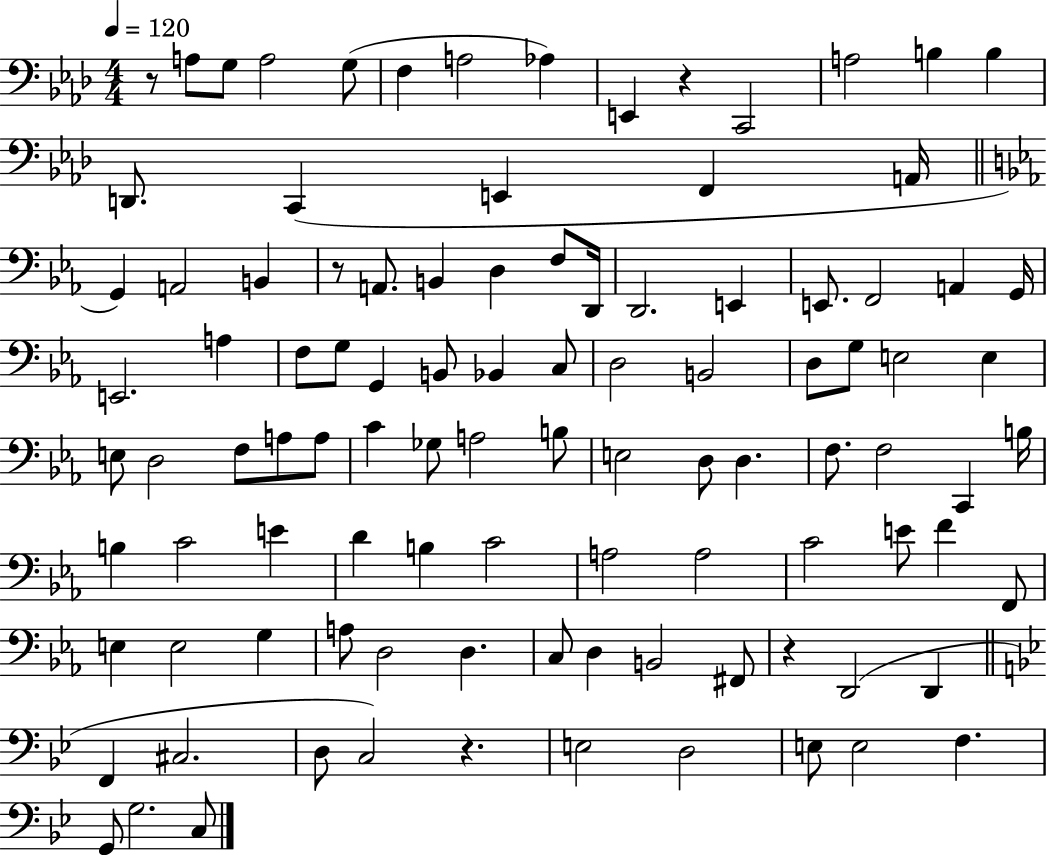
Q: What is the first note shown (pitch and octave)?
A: A3